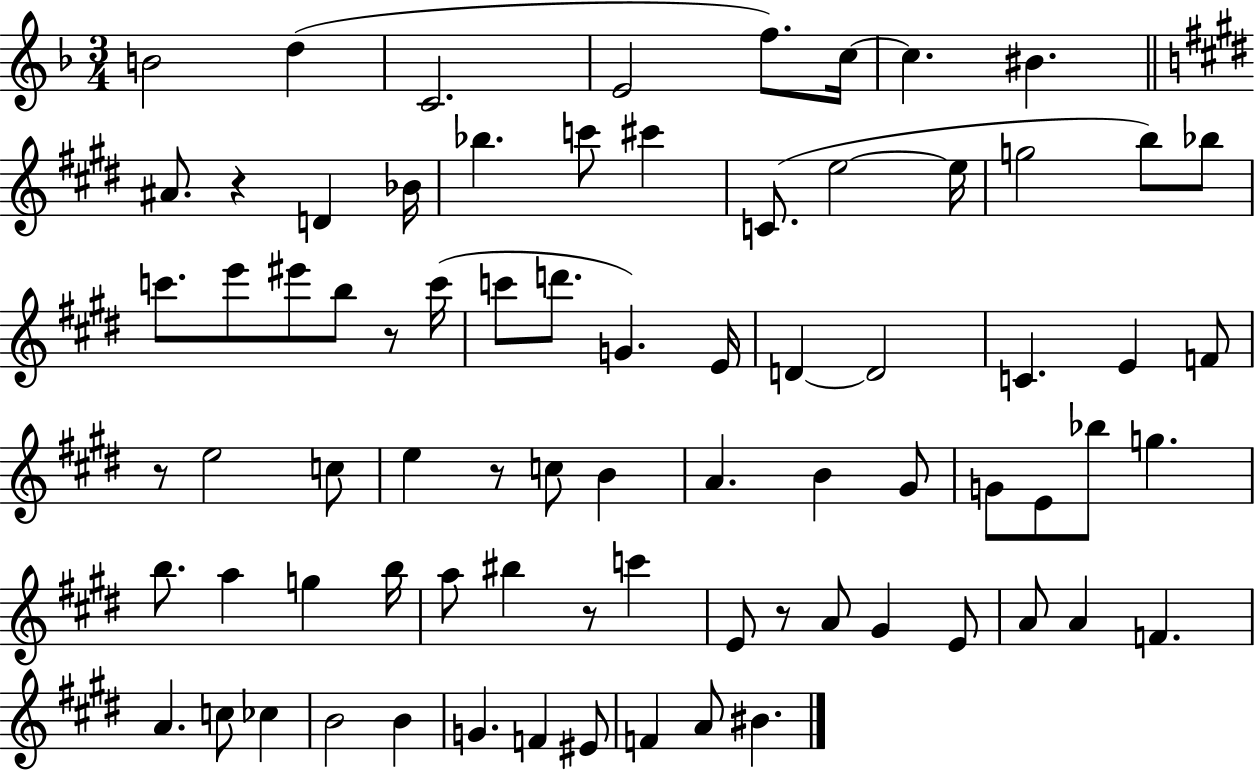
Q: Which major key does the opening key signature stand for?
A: F major